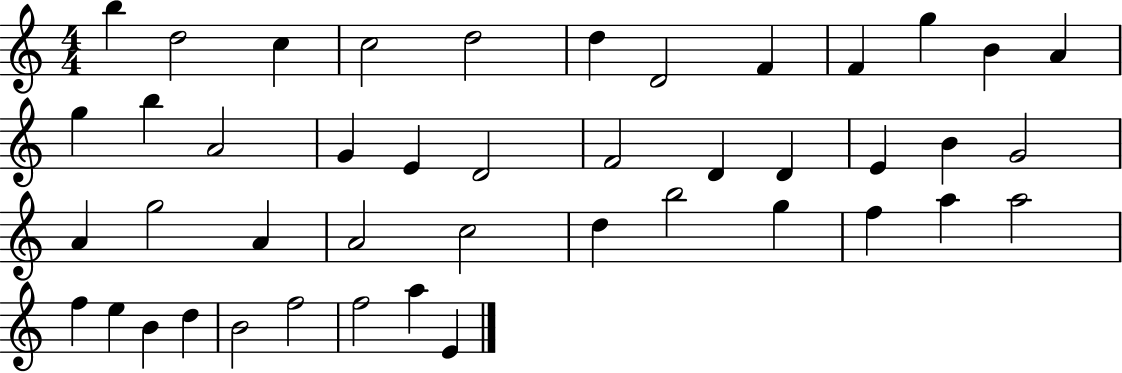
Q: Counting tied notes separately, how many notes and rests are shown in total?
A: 44